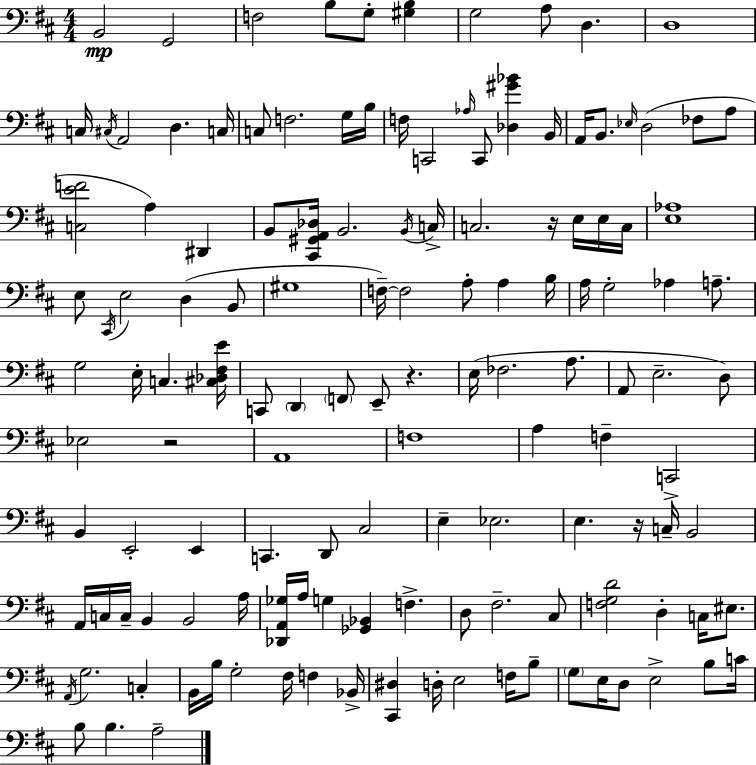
X:1
T:
M:4/4
L:1/8
K:D clef=bass
!mp!B,,4 G,,4 | =F,4 B, .G, [^G,B,]2 | G,4 A, D,3 | D,8 |
=C,/2 {/^C,/2} A,,4 D,3 =C,/2 | =C, =F,6 G,/2 B,/2 | =F,/2 =C,,4 {_A,/2} =C,, [_D,^G_B]2 =B,,/2 | A,,/2 B,,3/2 {_E,/2} (D,4 _F, A, |
[=C,E=F]4 A,2) ^D,,2 | B,, [C,,^G,,A,,_D,]/2 B,,6 {/B,,/2} !accent!=C,/2 | =C,6 z/2 E,/2 E,/2 =C,/2 | [E,_A,]8 |
E, {/C,,/2} E,4 (D,2 B,, | ^G,8 | !tenuto!=F,/2-) =F,4 .A, A,2 B,/2 | A,/2 .G,4 _A,2 !tenuto!=A,3/2 |
G,4 .E,/2 =C,3 [^C,_D,F,E]/2 | =C,, D,,2 =F,, !tenuto!E,, z3 | (E,/2 _F,6 A,3/2 | A,, !tenuto!E,6 D,) |
_E,4 z4 | A,,8 | =F,8 | A,2 !tenuto!=F,2 !accent!=C,,4 |
B,,2 .E,,4 E,,2 | =C,,3 D,, ^C,4 | !tenuto!E,2 _E,6 | E,3 z/2 !tenuto!=C,/2 B,,4 |
A,,/2 =C,/2 !tenuto!=C,/2 B,,2 B,,4 A,/2 | [_D,,A,,_G,]/2 A,/2 =G,2 [_G,,_B,,]2 !accent!=F,3 | D, !tenuto!F,6 C, | [=F,G,D]4 .D,2 =C,/2 ^E,3/2 |
{/A,,/2} G,6 .=C,2 | B,,/2 B,/2 .G,4 F,/2 =F,2 !accent!_B,,/2 | [C,,^D,]2 .=D,/2 E,4 =F,/2 !tenuto!B, | G, E,/2 D, !accent!E,4 B, =C/2 |
B, B,3 !tenuto!A,4 |]